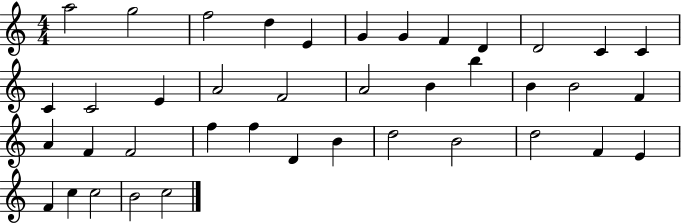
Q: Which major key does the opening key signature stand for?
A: C major